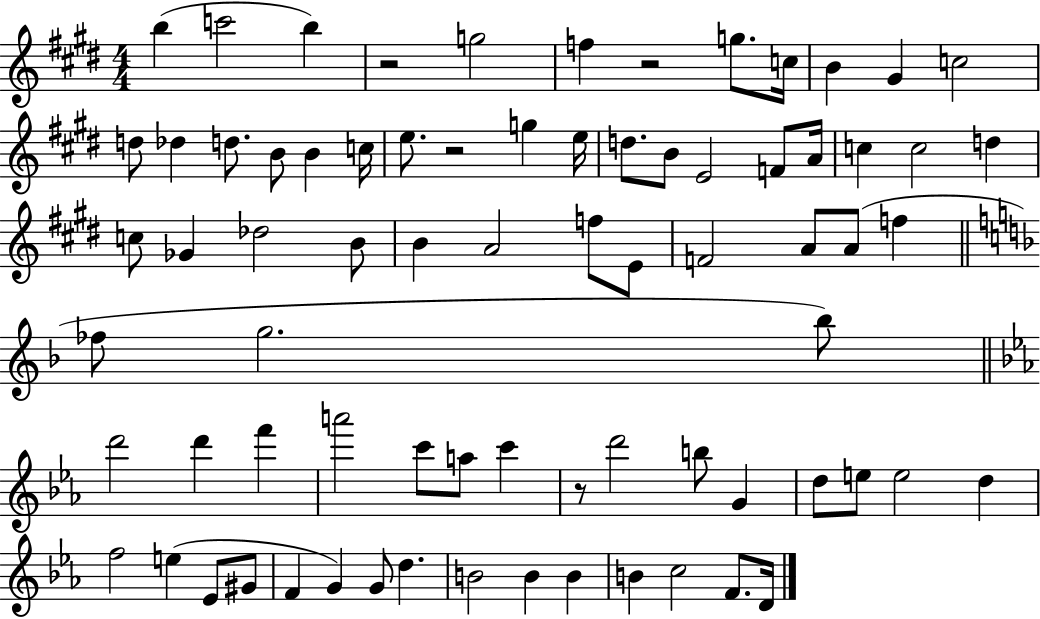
B5/q C6/h B5/q R/h G5/h F5/q R/h G5/e. C5/s B4/q G#4/q C5/h D5/e Db5/q D5/e. B4/e B4/q C5/s E5/e. R/h G5/q E5/s D5/e. B4/e E4/h F4/e A4/s C5/q C5/h D5/q C5/e Gb4/q Db5/h B4/e B4/q A4/h F5/e E4/e F4/h A4/e A4/e F5/q Fb5/e G5/h. Bb5/e D6/h D6/q F6/q A6/h C6/e A5/e C6/q R/e D6/h B5/e G4/q D5/e E5/e E5/h D5/q F5/h E5/q Eb4/e G#4/e F4/q G4/q G4/e D5/q. B4/h B4/q B4/q B4/q C5/h F4/e. D4/s